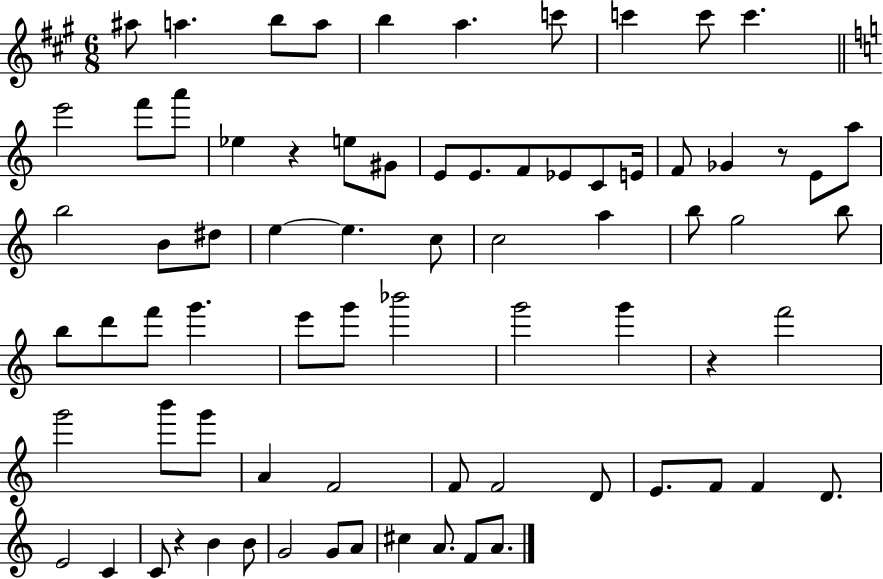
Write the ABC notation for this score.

X:1
T:
M:6/8
L:1/8
K:A
^a =a3 b =a | b2 a3 =c' | =c'2 =c' =c'3 ||
K:C
e'4 f' a' | _e2 z2 =e ^G | E E3/2 F _E C =E/2 | F _G2 z E a |
b4 B ^d | e2- e3 c | c4 a2 | b g4 b |
b d' f' g'3 | e' g' _b'4 | g'4 g'2 | z2 f'4 |
g'4 b' g' | A2 F4 | F F4 D | E3/2 F F2 D3/2 |
E4 C2 | C z2 B2 B | G4 G A | ^c2 A3/2 F A3/2 |]